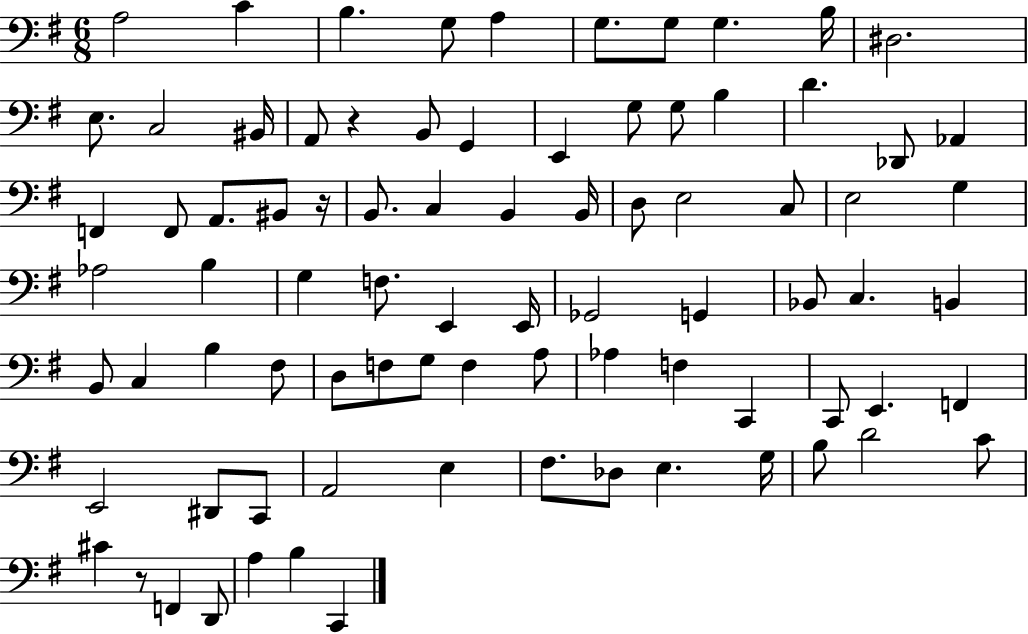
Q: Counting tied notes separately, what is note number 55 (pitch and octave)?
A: F3